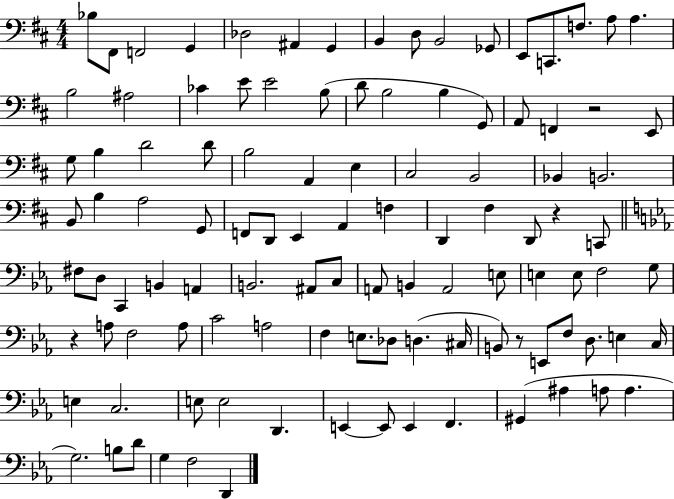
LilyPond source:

{
  \clef bass
  \numericTimeSignature
  \time 4/4
  \key d \major
  bes8 fis,8 f,2 g,4 | des2 ais,4 g,4 | b,4 d8 b,2 ges,8 | e,8 c,8. f8. a8 a4. | \break b2 ais2 | ces'4 e'8 e'2 b8( | d'8 b2 b4 g,8) | a,8 f,4 r2 e,8 | \break g8 b4 d'2 d'8 | b2 a,4 e4 | cis2 b,2 | bes,4 b,2. | \break b,8 b4 a2 g,8 | f,8 d,8 e,4 a,4 f4 | d,4 fis4 d,8 r4 c,8 | \bar "||" \break \key ees \major fis8 d8 c,4 b,4 a,4 | b,2. ais,8 c8 | a,8 b,4 a,2 e8 | e4 e8 f2 g8 | \break r4 a8 f2 a8 | c'2 a2 | f4 e8. des8 d4.( cis16 | b,8) r8 e,8 f8 d8. e4 c16 | \break e4 c2. | e8 e2 d,4. | e,4~ e,8 e,4 f,4. | gis,4( ais4 a8 a4. | \break g2.) b8 d'8 | g4 f2 d,4 | \bar "|."
}